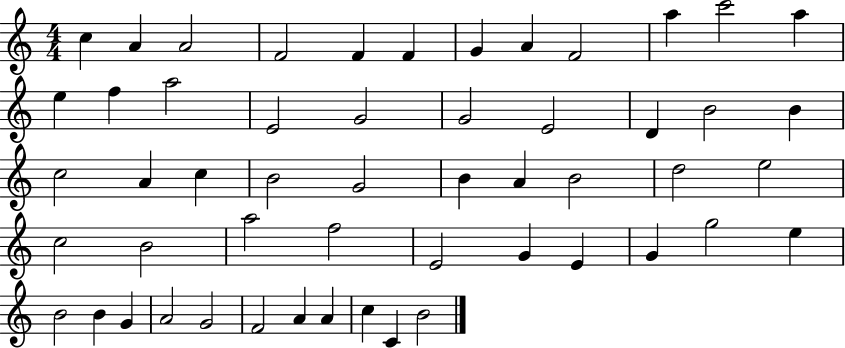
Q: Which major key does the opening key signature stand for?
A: C major